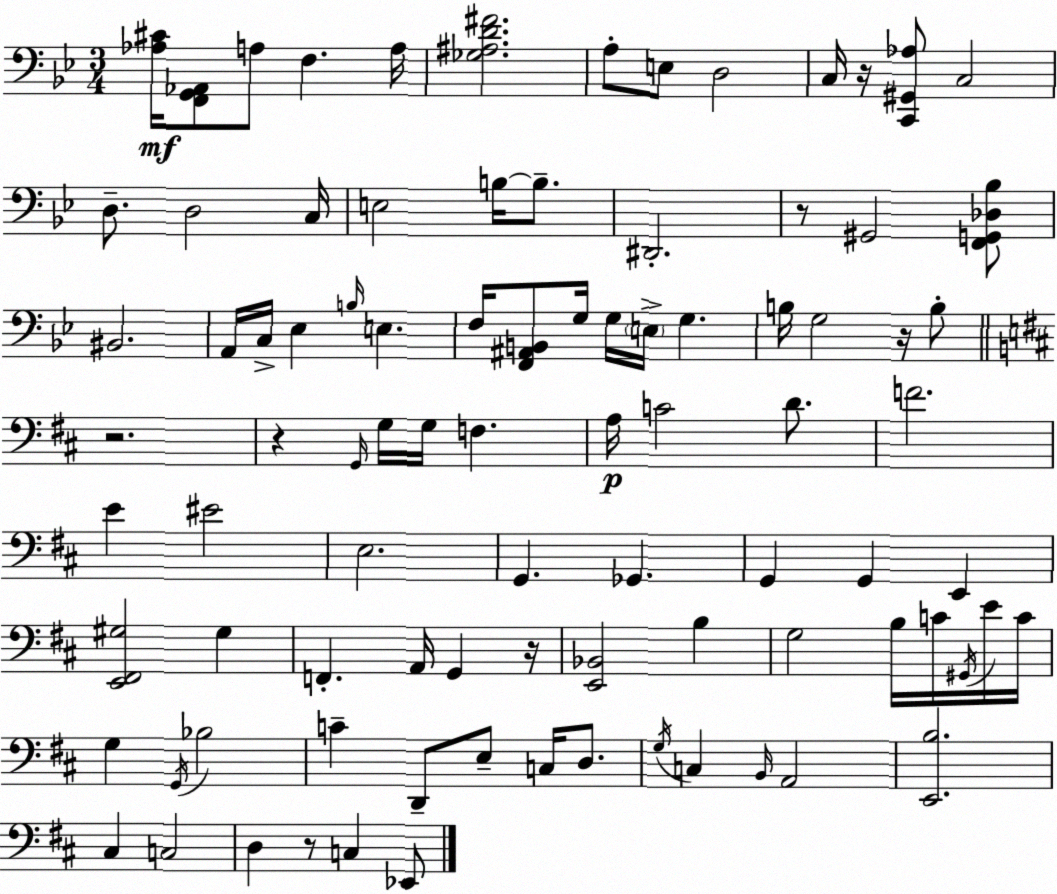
X:1
T:
M:3/4
L:1/8
K:Gm clef=bass
!mf![_A,^C]/2 [F,,G,,_A,,] =A, F,3 =A,/2 | [_G,^A,D^F]6 | .A, =E, D,4 | C,/2 z/2 [C,,^G,,_A,] C,4 |
!tenuto!D,3/2 D,4 C,/2 | =E,4 =B,/2- !tenuto!=B,3/2 | .^D,,6 | z ^G,,4 [F,,=G,,_D,B,] |
^B,,6 | A,,/2 !accent!C,/2 E,2 {=B,/2} =E,3 | F,/2 [F,,^A,,=B,,] G,/2 G,/2 !accent!=E,/2 G,3 | =B,/2 G,4 z/2 .=B, ||
K:D clef=bass
z6 | z2 {G,,/2} G,/2 G,/2 =F,3 | !p!A,/2 =C4 D3/2 | =F6 |
E2 ^E4 | E,6 | G,,3 _G,,3 | G,,2 G,,2 E,,2 |
[E,,F,,^G,]4 ^G,2 | .=F,,3 A,,/2 G,,2 z/2 | [E,,_B,,]4 =B,2 | G,4 B,/2 =C/2 {/^G,,/2} E/2 =C/2 |
G,2 {/G,,/2} _B,4 | !tenuto!=C2 !tenuto!D,, !tenuto!E, =C,/2 D,3/2 | {/G,/2} =C,2 {B,,/2} A,,4 | [E,,B,]6 |
C,2 =C,4 | D,2 z =C,2 _E,, |]